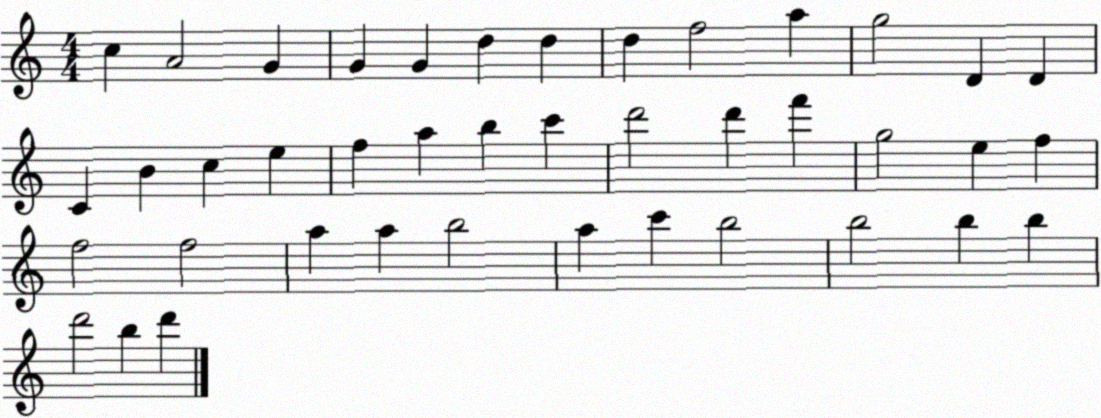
X:1
T:
M:4/4
L:1/8
K:C
c2 A4 G2 | G2 G2 d2 d2 | d2 f4 a2 | g4 D2 D2 |
C2 B2 c2 e2 | f2 a2 b2 c'2 | d'4 d'2 f'2 | g4 e2 f2 |
f4 f4 | a2 a2 b4 | a2 c'2 b4 | b4 b2 b2 |
d'4 b2 d'2 |]